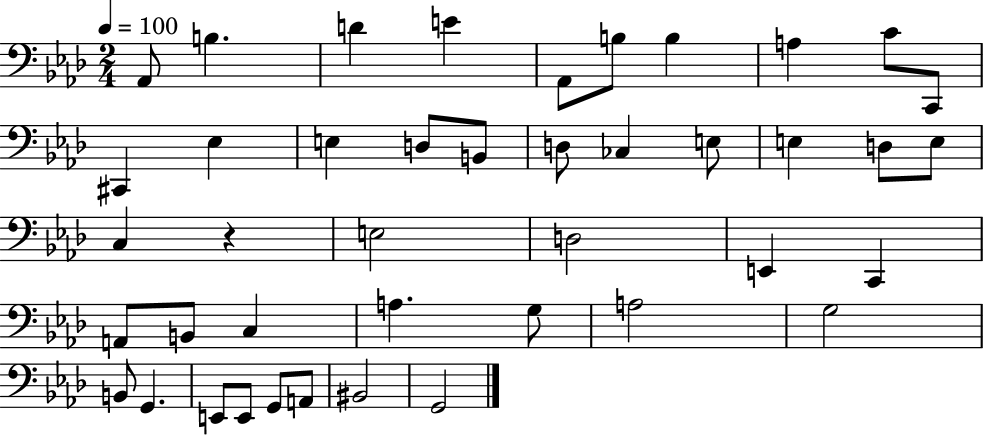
{
  \clef bass
  \numericTimeSignature
  \time 2/4
  \key aes \major
  \tempo 4 = 100
  aes,8 b4. | d'4 e'4 | aes,8 b8 b4 | a4 c'8 c,8 | \break cis,4 ees4 | e4 d8 b,8 | d8 ces4 e8 | e4 d8 e8 | \break c4 r4 | e2 | d2 | e,4 c,4 | \break a,8 b,8 c4 | a4. g8 | a2 | g2 | \break b,8 g,4. | e,8 e,8 g,8 a,8 | bis,2 | g,2 | \break \bar "|."
}